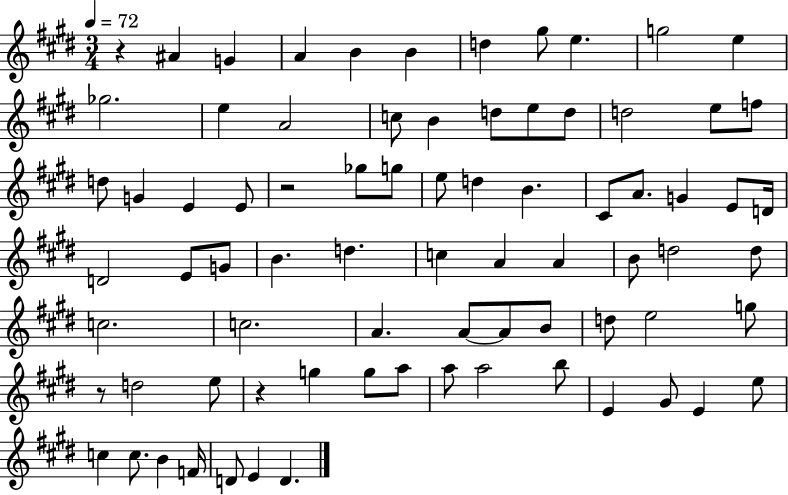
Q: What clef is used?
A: treble